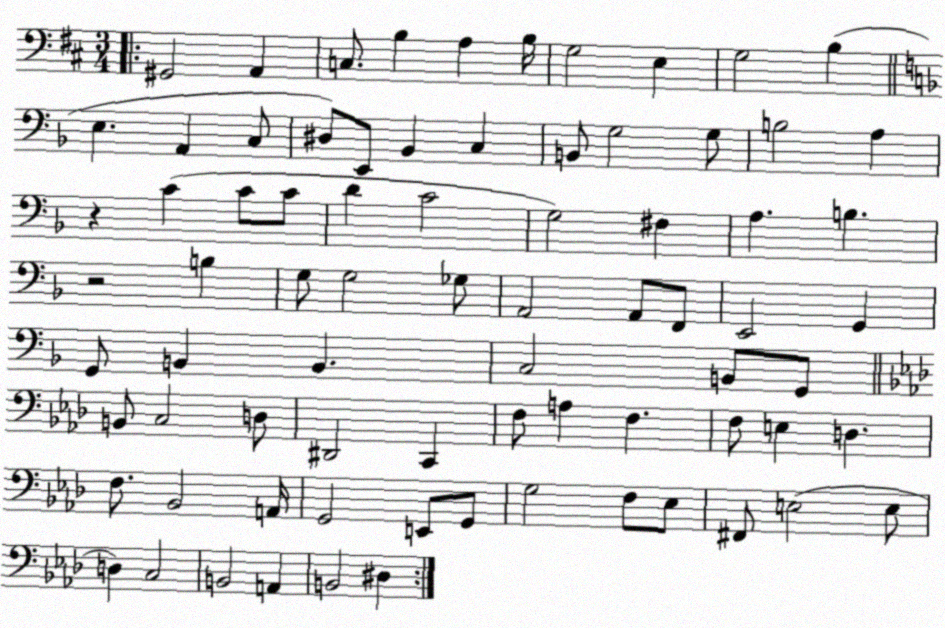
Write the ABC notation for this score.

X:1
T:
M:3/4
L:1/8
K:D clef=bass
|: ^G,,4 A,,2 | =C,3/2 B,2 A,2 B,/2 | G,4 E,2 | G,4 (B,2 ||
K:F clef=bass
E,3 A,,2 C, | ^D,) E,, B,,2 C,2 | =B,, G,4 G, | =B,4 A,2 |
z2 (C2 C C | D2 C4 | G,4) ^F,2 | A,3 =B,3 |
z4 =B,2 | G, G,4 _G, | A,,4 A,, F,, | E,,4 G,,2 |
G,, =B,,2 =B,,3 | C,4 =B,, G,, ||
K:Fm clef=bass
=B,, C,4 =D, | ^D,,4 C,,2 | F, =A,2 F,3 | F, =E,2 =D,3 |
F,3/2 B,,4 =A,,/2 | G,,4 =E,, G,, | G,4 F, E, | ^F,, (=E,4 =E, |
=D,2) C,4 | =B,,4 =A,,2 | =B,,4 ^D,2 :|